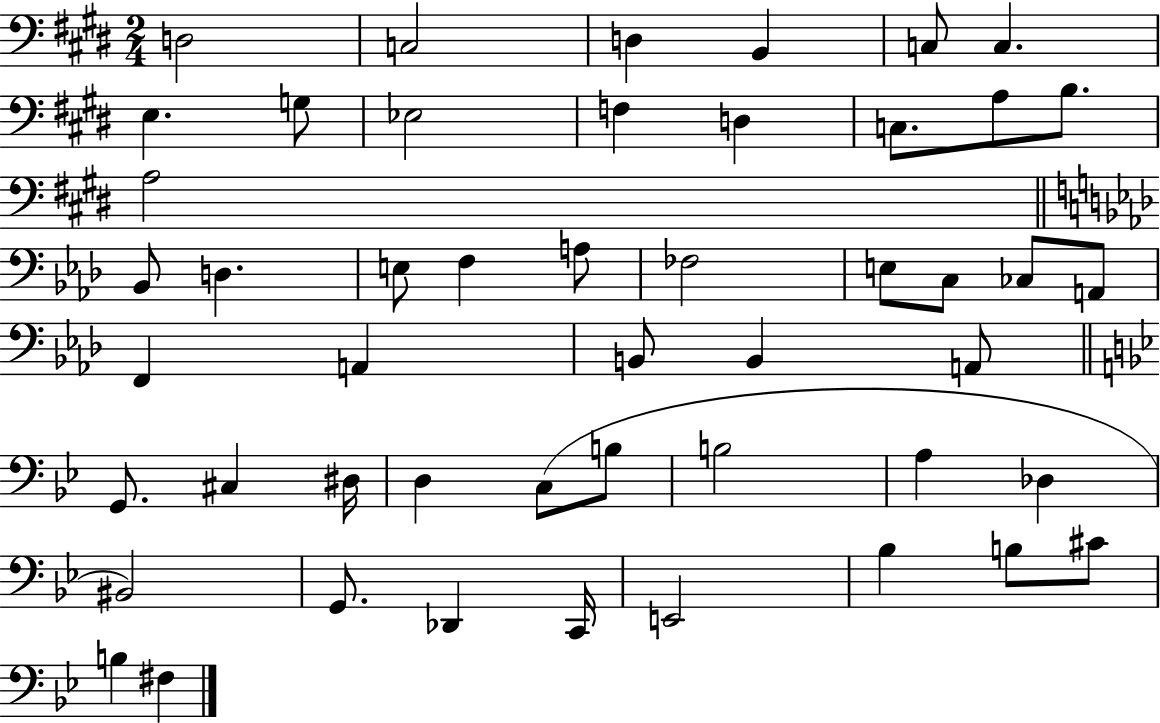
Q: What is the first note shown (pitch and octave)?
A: D3